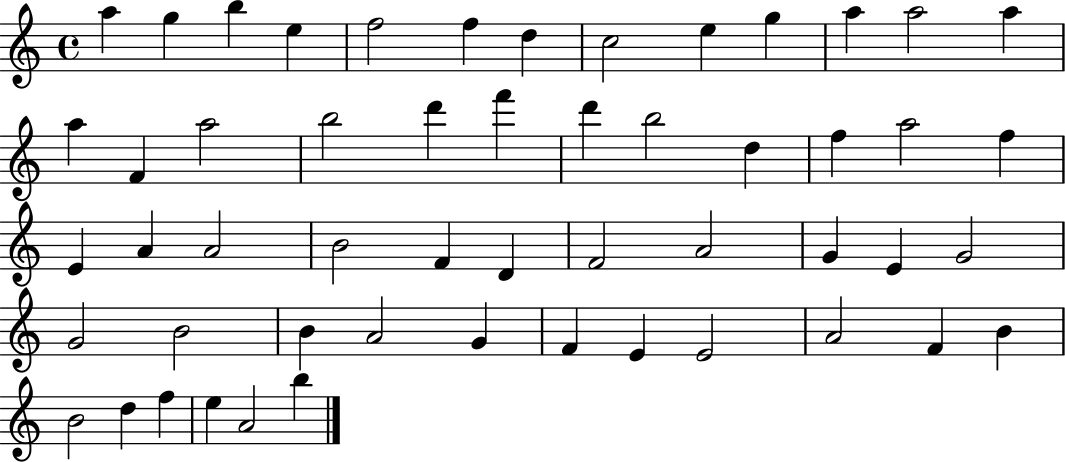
{
  \clef treble
  \time 4/4
  \defaultTimeSignature
  \key c \major
  a''4 g''4 b''4 e''4 | f''2 f''4 d''4 | c''2 e''4 g''4 | a''4 a''2 a''4 | \break a''4 f'4 a''2 | b''2 d'''4 f'''4 | d'''4 b''2 d''4 | f''4 a''2 f''4 | \break e'4 a'4 a'2 | b'2 f'4 d'4 | f'2 a'2 | g'4 e'4 g'2 | \break g'2 b'2 | b'4 a'2 g'4 | f'4 e'4 e'2 | a'2 f'4 b'4 | \break b'2 d''4 f''4 | e''4 a'2 b''4 | \bar "|."
}